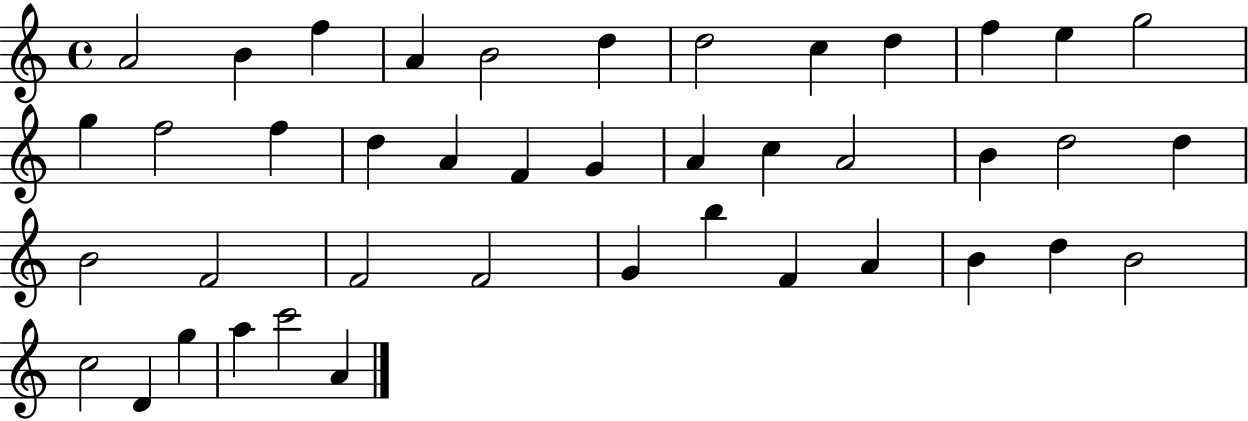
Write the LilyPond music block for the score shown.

{
  \clef treble
  \time 4/4
  \defaultTimeSignature
  \key c \major
  a'2 b'4 f''4 | a'4 b'2 d''4 | d''2 c''4 d''4 | f''4 e''4 g''2 | \break g''4 f''2 f''4 | d''4 a'4 f'4 g'4 | a'4 c''4 a'2 | b'4 d''2 d''4 | \break b'2 f'2 | f'2 f'2 | g'4 b''4 f'4 a'4 | b'4 d''4 b'2 | \break c''2 d'4 g''4 | a''4 c'''2 a'4 | \bar "|."
}